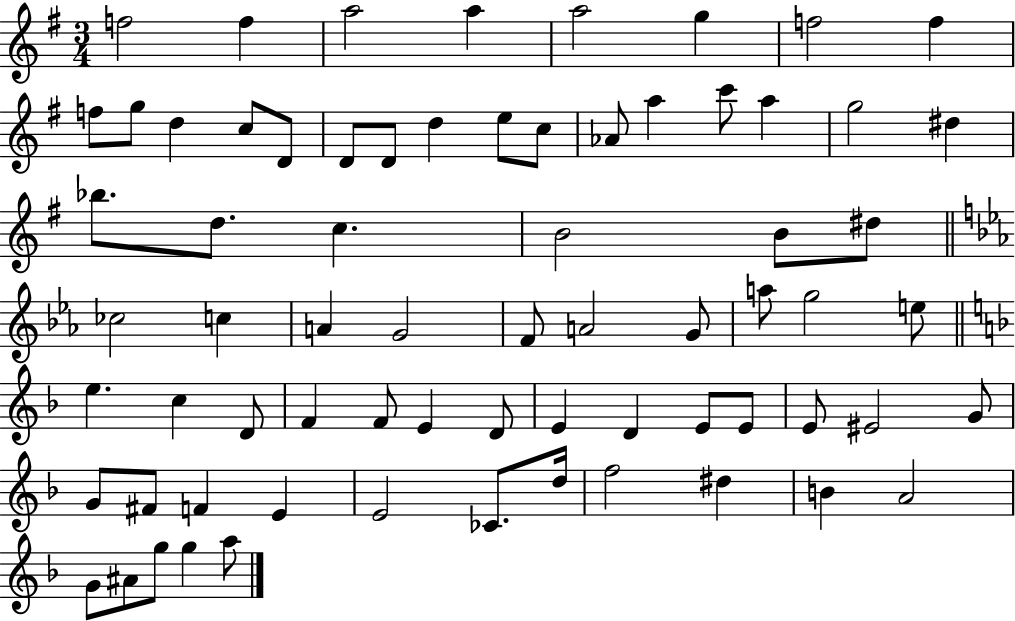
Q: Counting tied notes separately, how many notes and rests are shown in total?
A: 70